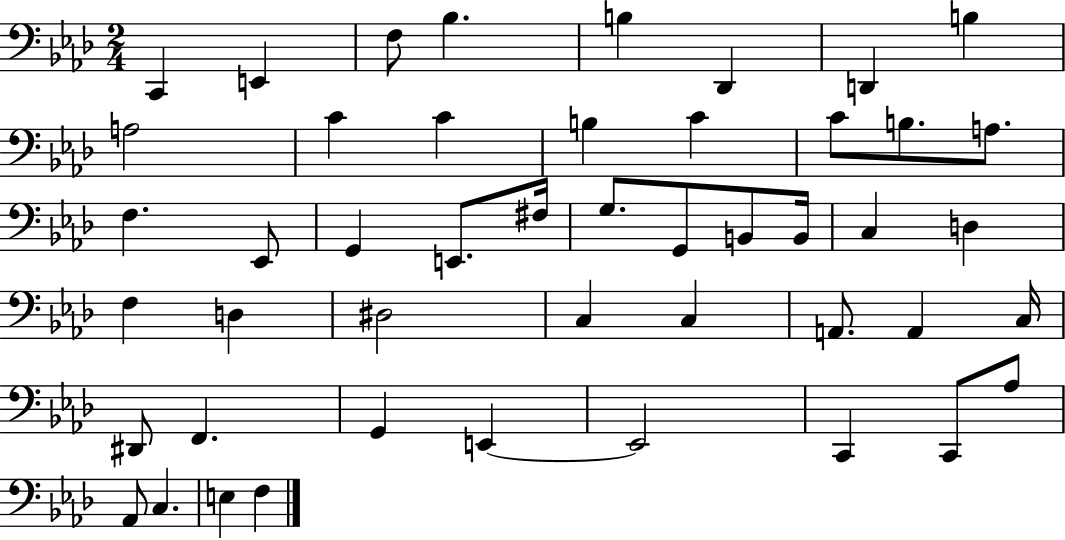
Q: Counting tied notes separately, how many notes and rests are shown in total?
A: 47